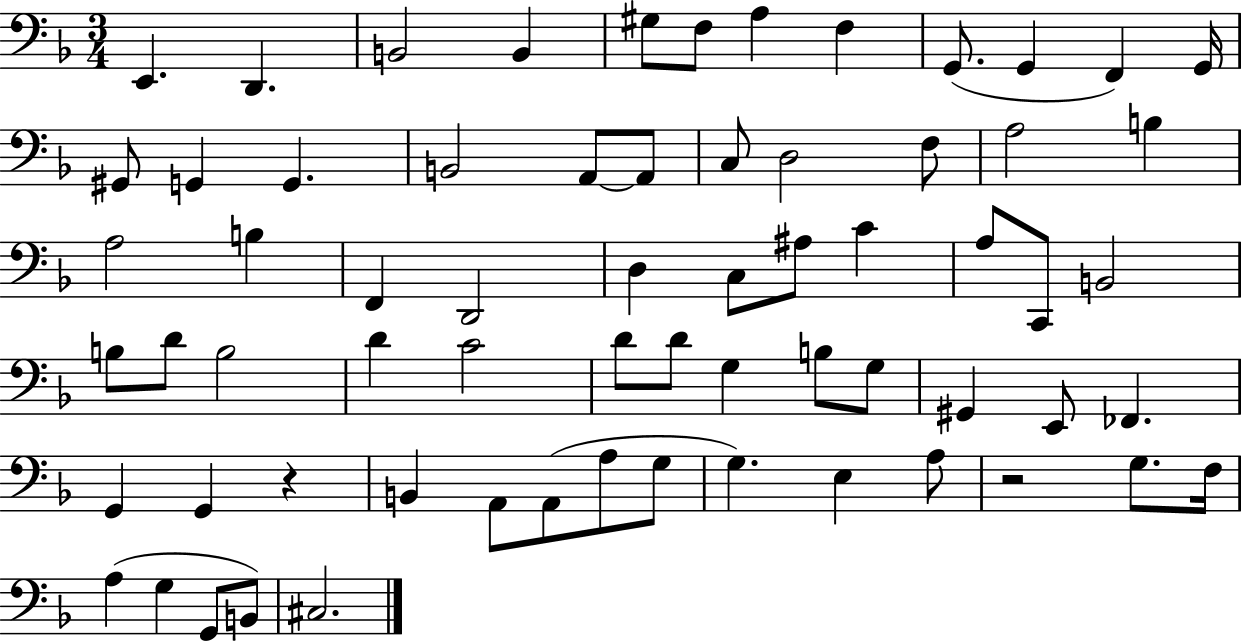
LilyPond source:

{
  \clef bass
  \numericTimeSignature
  \time 3/4
  \key f \major
  e,4. d,4. | b,2 b,4 | gis8 f8 a4 f4 | g,8.( g,4 f,4) g,16 | \break gis,8 g,4 g,4. | b,2 a,8~ a,8 | c8 d2 f8 | a2 b4 | \break a2 b4 | f,4 d,2 | d4 c8 ais8 c'4 | a8 c,8 b,2 | \break b8 d'8 b2 | d'4 c'2 | d'8 d'8 g4 b8 g8 | gis,4 e,8 fes,4. | \break g,4 g,4 r4 | b,4 a,8 a,8( a8 g8 | g4.) e4 a8 | r2 g8. f16 | \break a4( g4 g,8 b,8) | cis2. | \bar "|."
}